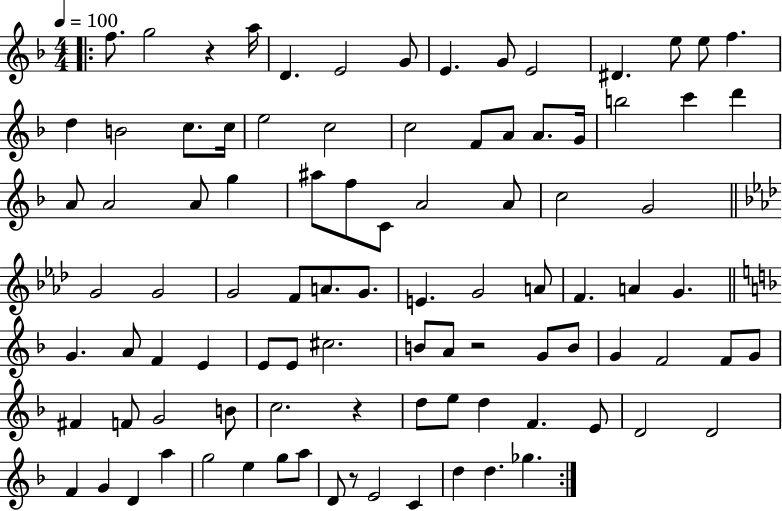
F5/e. G5/h R/q A5/s D4/q. E4/h G4/e E4/q. G4/e E4/h D#4/q. E5/e E5/e F5/q. D5/q B4/h C5/e. C5/s E5/h C5/h C5/h F4/e A4/e A4/e. G4/s B5/h C6/q D6/q A4/e A4/h A4/e G5/q A#5/e F5/e C4/e A4/h A4/e C5/h G4/h G4/h G4/h G4/h F4/e A4/e. G4/e. E4/q. G4/h A4/e F4/q. A4/q G4/q. G4/q. A4/e F4/q E4/q E4/e E4/e C#5/h. B4/e A4/e R/h G4/e B4/e G4/q F4/h F4/e G4/e F#4/q F4/e G4/h B4/e C5/h. R/q D5/e E5/e D5/q F4/q. E4/e D4/h D4/h F4/q G4/q D4/q A5/q G5/h E5/q G5/e A5/e D4/e R/e E4/h C4/q D5/q D5/q. Gb5/q.